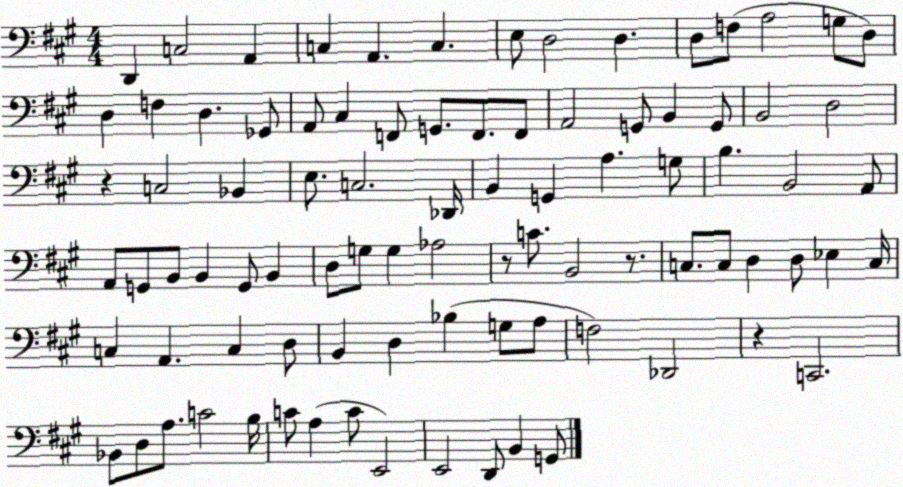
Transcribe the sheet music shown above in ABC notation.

X:1
T:
M:4/4
L:1/8
K:A clef=bass
D,,2 =C,4 A,,2 | =C,2 A,,3 =C,3 | E, D,4 D,3 | D, (=F, A,4 =G, D,) |
D,2 =F,2 D,3 _G,, | A,, C,2 =F,, =G,,3/2 =F,,3/2 =F,, | A,,4 =G,, B,,2 =G,, | B,,4 D,4 |
z2 =C,4 _B,,2 | E,3/2 =C,6 _D,,/2 | B,,2 =G,,2 A,3 =G, | B,3 B,,4 A,, |
A,, =G,, B,, B,,2 =G,, B,,2 | D, =G, =G,2 _A,4 | z =C3/2 B,,4 z3/2 | =C,3/2 =C, D,2 D, _E,2 =C,/2 |
=C,2 A,,3 =C,2 D, | B,,2 D,2 (_B,2 =G, A, | =F,4) _D,,4 | z2 =C,,6 |
_B,, D, A,3/2 =C4 =B,/2 | =C (A,2 =C E,,4) | E,,4 D,, B,,2 =G,, |]